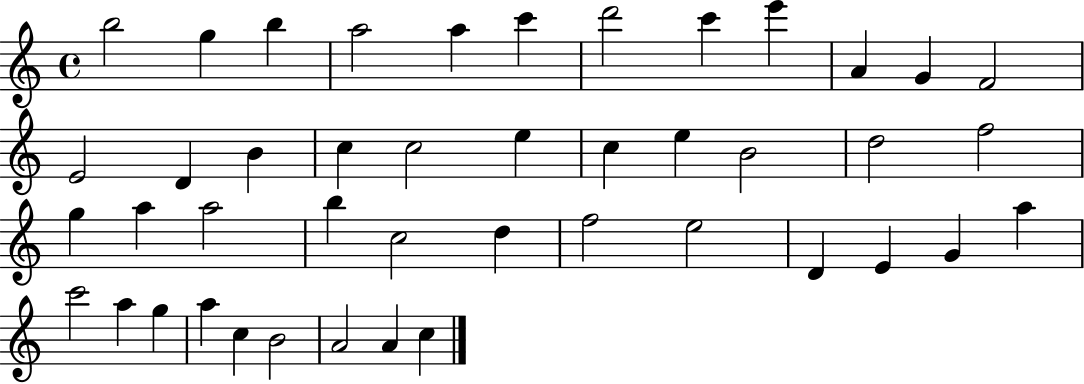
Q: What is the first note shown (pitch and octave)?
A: B5